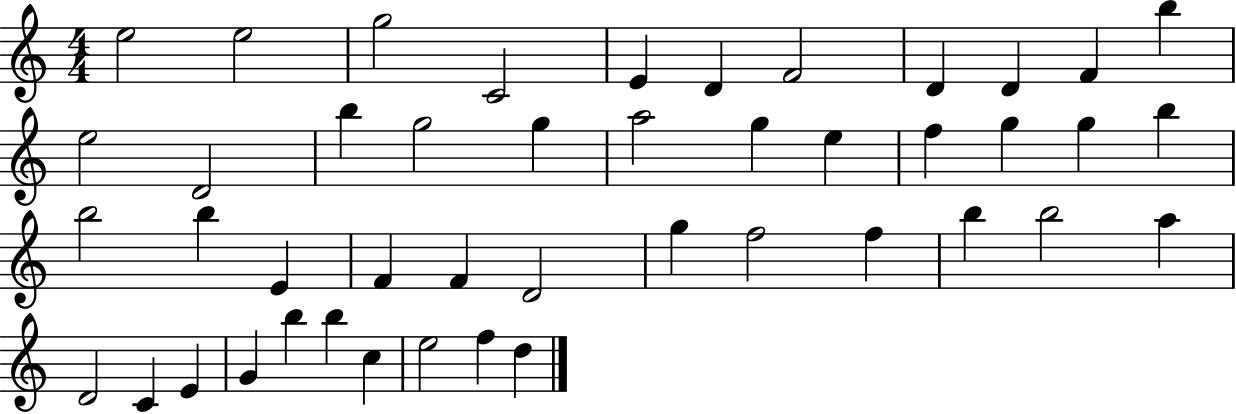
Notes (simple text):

E5/h E5/h G5/h C4/h E4/q D4/q F4/h D4/q D4/q F4/q B5/q E5/h D4/h B5/q G5/h G5/q A5/h G5/q E5/q F5/q G5/q G5/q B5/q B5/h B5/q E4/q F4/q F4/q D4/h G5/q F5/h F5/q B5/q B5/h A5/q D4/h C4/q E4/q G4/q B5/q B5/q C5/q E5/h F5/q D5/q